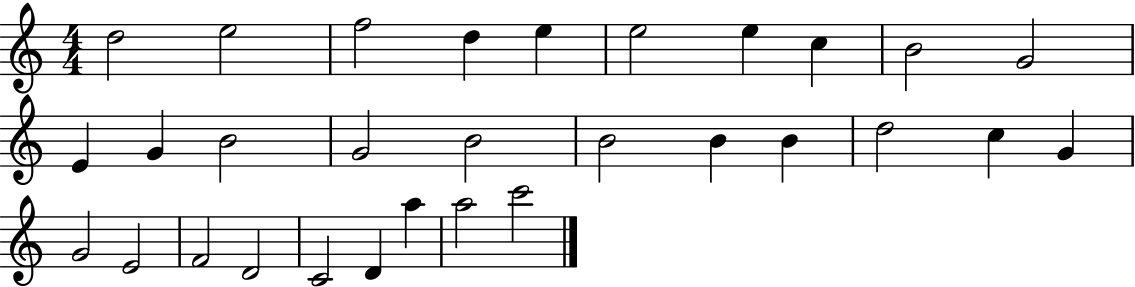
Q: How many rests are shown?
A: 0